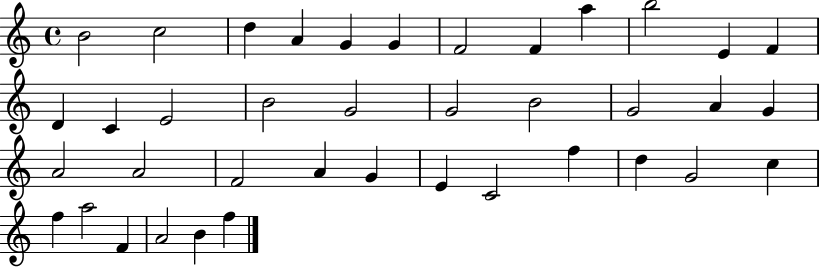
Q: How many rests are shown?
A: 0